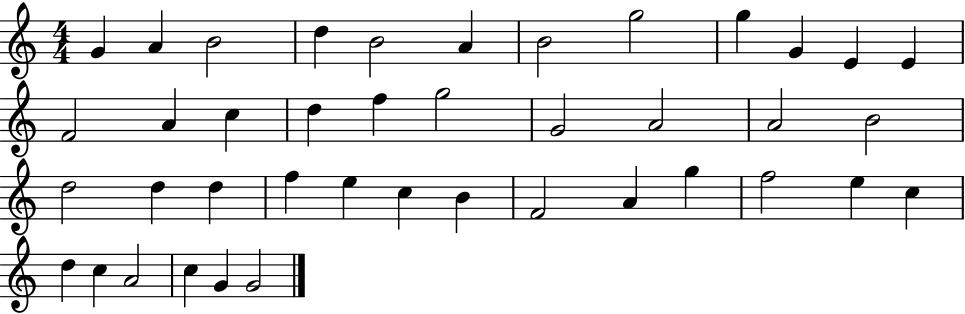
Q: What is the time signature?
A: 4/4